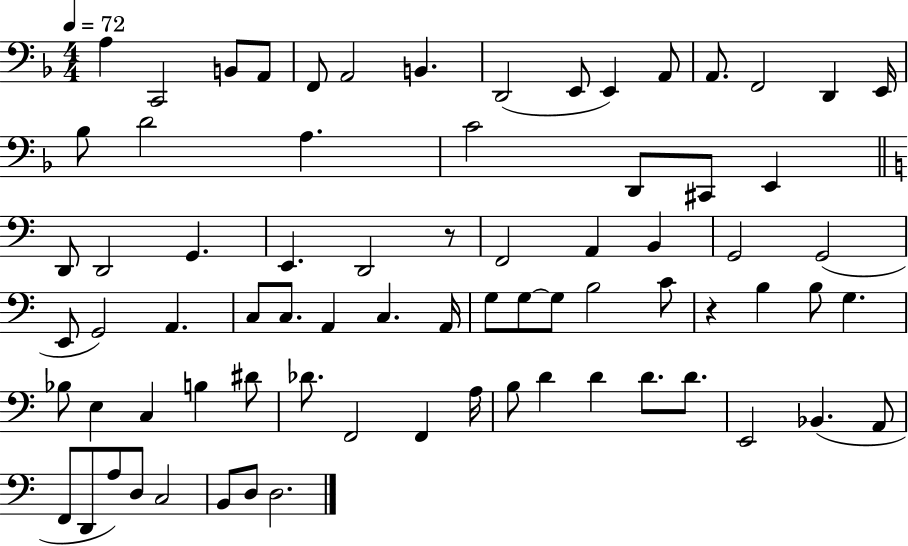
{
  \clef bass
  \numericTimeSignature
  \time 4/4
  \key f \major
  \tempo 4 = 72
  a4 c,2 b,8 a,8 | f,8 a,2 b,4. | d,2( e,8 e,4) a,8 | a,8. f,2 d,4 e,16 | \break bes8 d'2 a4. | c'2 d,8 cis,8 e,4 | \bar "||" \break \key a \minor d,8 d,2 g,4. | e,4. d,2 r8 | f,2 a,4 b,4 | g,2 g,2( | \break e,8 g,2) a,4. | c8 c8. a,4 c4. a,16 | g8 g8~ g8 b2 c'8 | r4 b4 b8 g4. | \break bes8 e4 c4 b4 dis'8 | des'8. f,2 f,4 a16 | b8 d'4 d'4 d'8. d'8. | e,2 bes,4.( a,8 | \break f,8 d,8 a8) d8 c2 | b,8 d8 d2. | \bar "|."
}